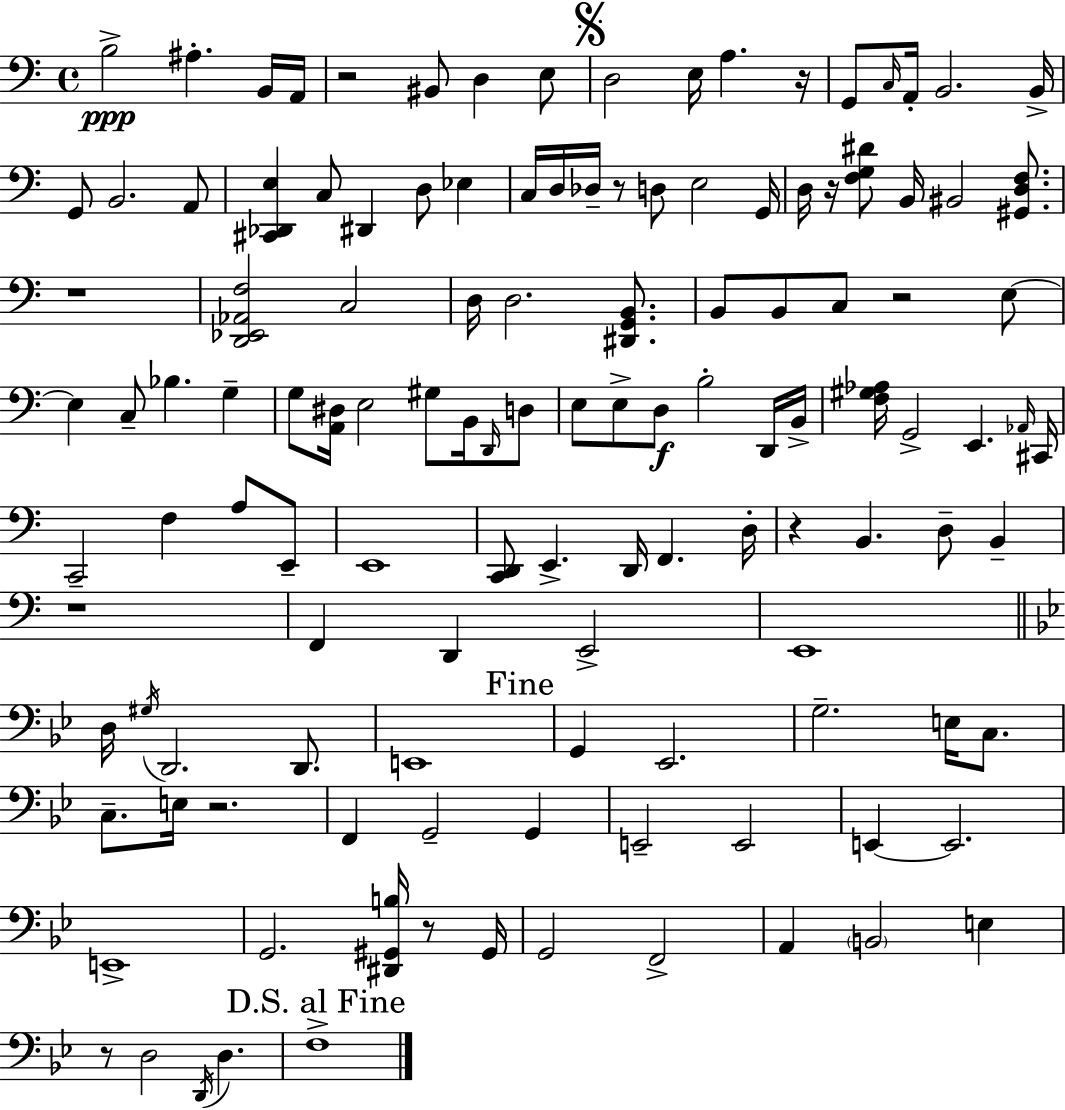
B3/h A#3/q. B2/s A2/s R/h B#2/e D3/q E3/e D3/h E3/s A3/q. R/s G2/e {C3/s} A2/s B2/h. B2/s G2/e B2/h. A2/e [C#2,Db2,E3]/q C3/e D#2/q D3/e Eb3/q C3/s D3/s Db3/s R/e D3/e E3/h G2/s D3/s R/s [F3,G3,D#4]/e B2/s B#2/h [G#2,D3,F3]/e. R/w [D2,Eb2,Ab2,F3]/h C3/h D3/s D3/h. [D#2,G2,B2]/e. B2/e B2/e C3/e R/h E3/e E3/q C3/e Bb3/q. G3/q G3/e [A2,D#3]/s E3/h G#3/e B2/s {D2/s} D3/e E3/e E3/e D3/e B3/h D2/s B2/s [F3,G#3,Ab3]/s G2/h E2/q. {Ab2/s} C#2/s C2/h F3/q A3/e E2/e E2/w [C2,D2]/e E2/q. D2/s F2/q. D3/s R/q B2/q. D3/e B2/q R/w F2/q D2/q E2/h E2/w D3/s {G#3/s} D2/h. D2/e. E2/w G2/q Eb2/h. G3/h. E3/s C3/e. C3/e. E3/s R/h. F2/q G2/h G2/q E2/h E2/h E2/q E2/h. E2/w G2/h. [D#2,G#2,B3]/s R/e G#2/s G2/h F2/h A2/q B2/h E3/q R/e D3/h {D2/s} D3/q. F3/w